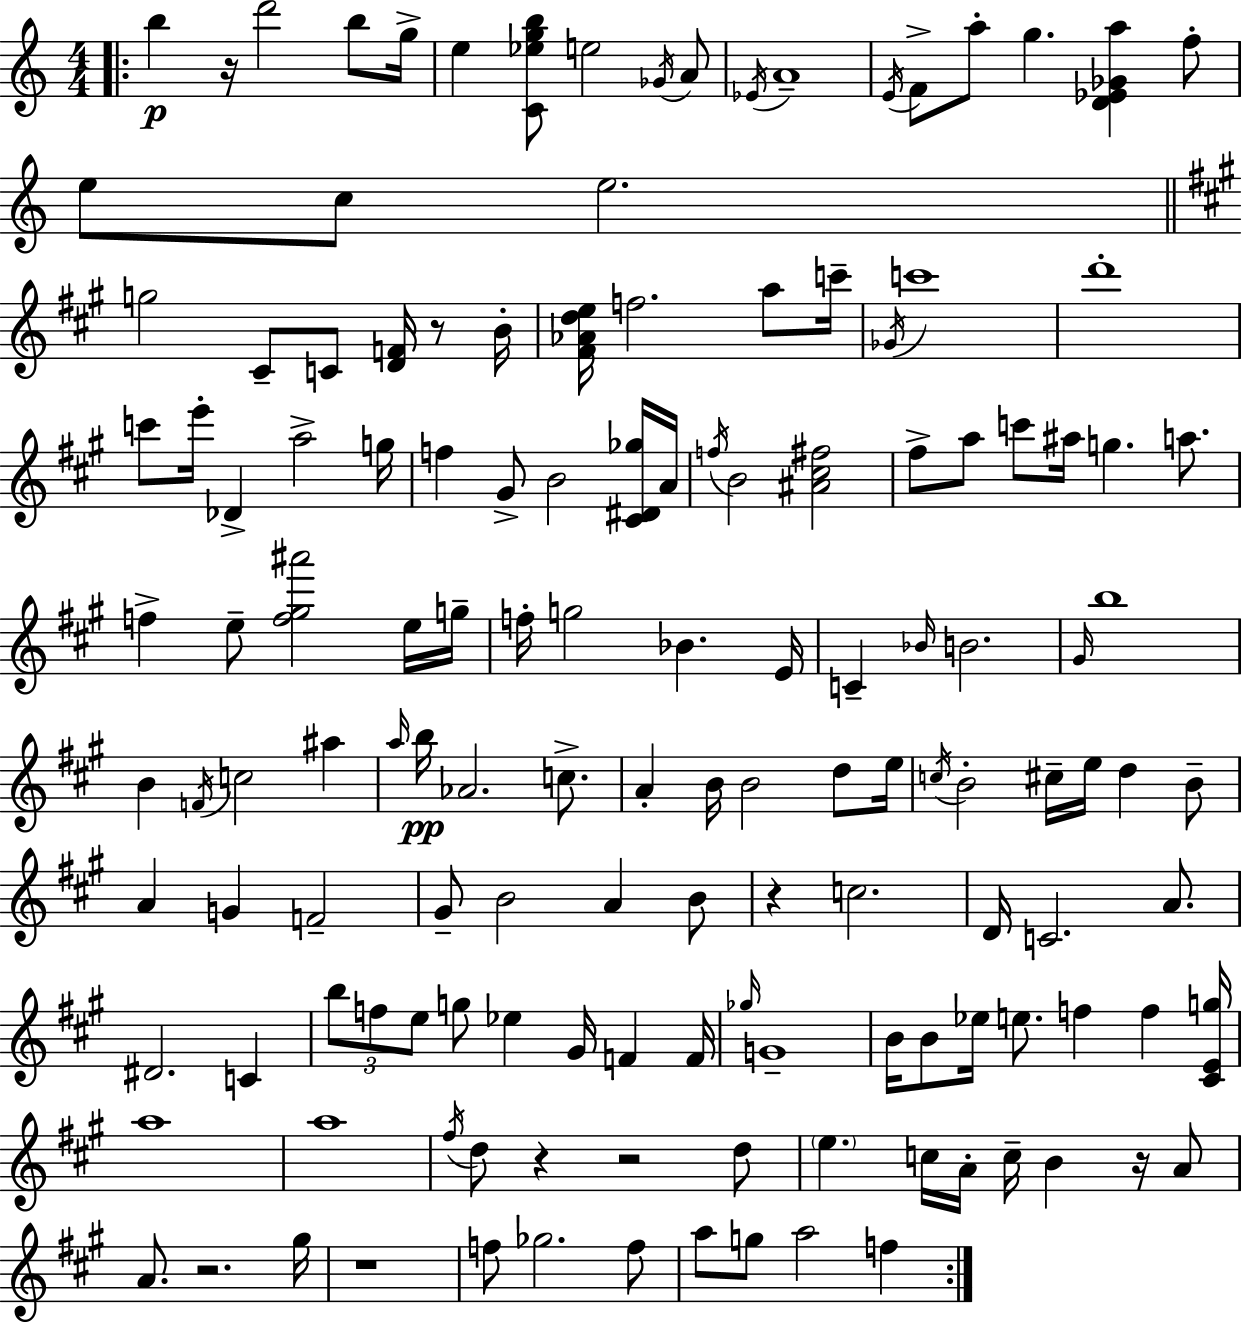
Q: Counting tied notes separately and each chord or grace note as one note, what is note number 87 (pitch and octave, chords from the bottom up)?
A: F4